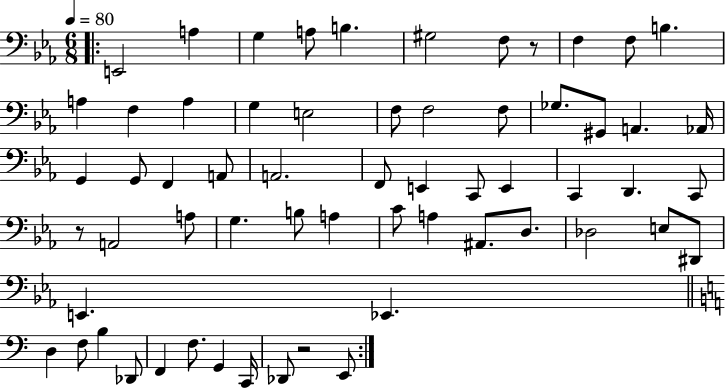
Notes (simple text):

E2/h A3/q G3/q A3/e B3/q. G#3/h F3/e R/e F3/q F3/e B3/q. A3/q F3/q A3/q G3/q E3/h F3/e F3/h F3/e Gb3/e. G#2/e A2/q. Ab2/s G2/q G2/e F2/q A2/e A2/h. F2/e E2/q C2/e E2/q C2/q D2/q. C2/e R/e A2/h A3/e G3/q. B3/e A3/q C4/e A3/q A#2/e. D3/e. Db3/h E3/e D#2/e E2/q. Eb2/q. D3/q F3/e B3/q Db2/e F2/q F3/e. G2/q C2/s Db2/e R/h E2/e